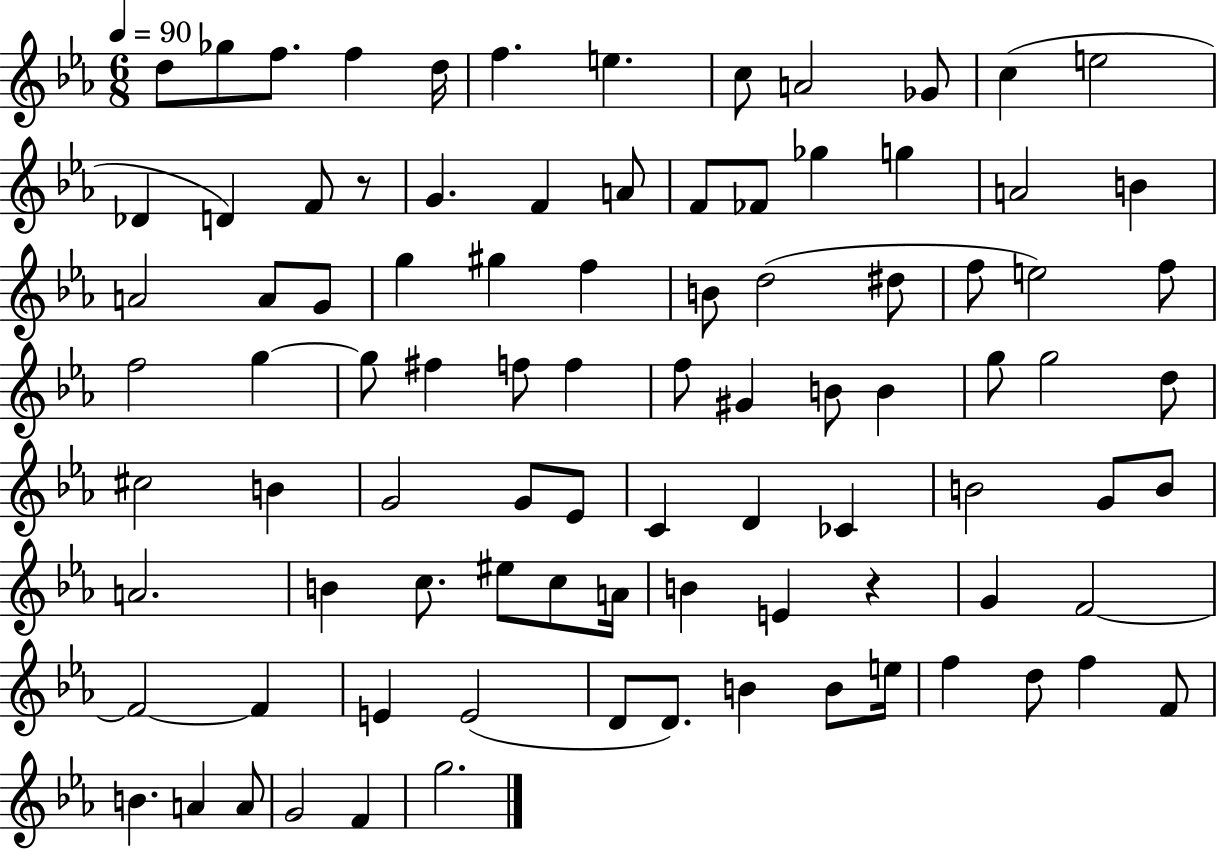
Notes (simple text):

D5/e Gb5/e F5/e. F5/q D5/s F5/q. E5/q. C5/e A4/h Gb4/e C5/q E5/h Db4/q D4/q F4/e R/e G4/q. F4/q A4/e F4/e Fb4/e Gb5/q G5/q A4/h B4/q A4/h A4/e G4/e G5/q G#5/q F5/q B4/e D5/h D#5/e F5/e E5/h F5/e F5/h G5/q G5/e F#5/q F5/e F5/q F5/e G#4/q B4/e B4/q G5/e G5/h D5/e C#5/h B4/q G4/h G4/e Eb4/e C4/q D4/q Cb4/q B4/h G4/e B4/e A4/h. B4/q C5/e. E#5/e C5/e A4/s B4/q E4/q R/q G4/q F4/h F4/h F4/q E4/q E4/h D4/e D4/e. B4/q B4/e E5/s F5/q D5/e F5/q F4/e B4/q. A4/q A4/e G4/h F4/q G5/h.